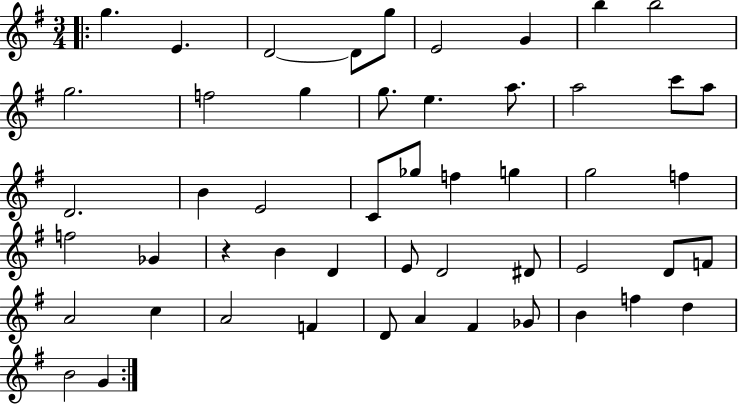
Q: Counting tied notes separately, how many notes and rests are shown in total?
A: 51